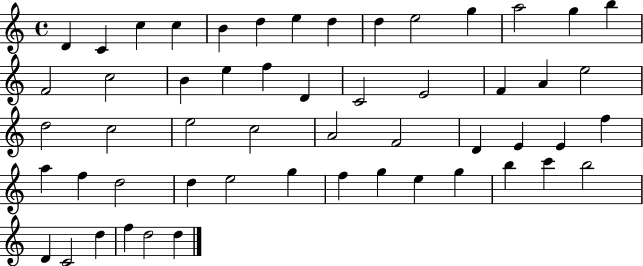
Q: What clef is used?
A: treble